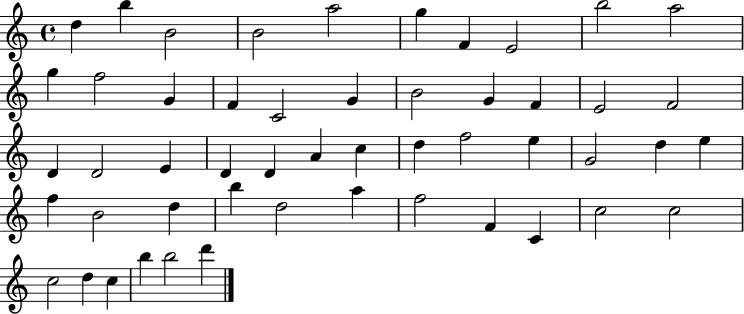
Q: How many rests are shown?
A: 0